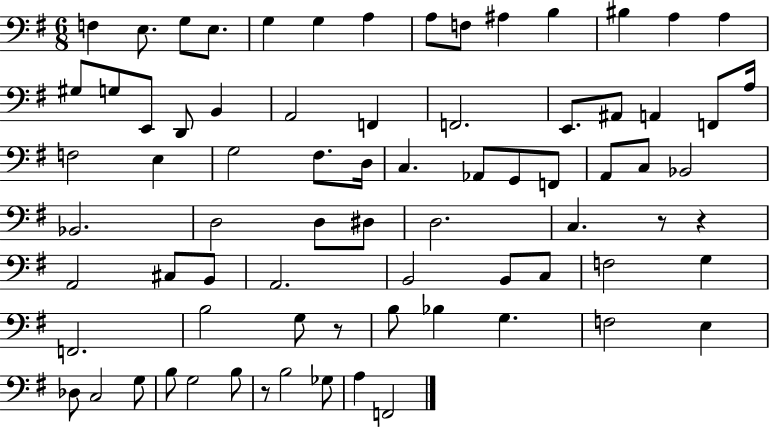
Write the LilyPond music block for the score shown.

{
  \clef bass
  \numericTimeSignature
  \time 6/8
  \key g \major
  f4 e8. g8 e8. | g4 g4 a4 | a8 f8 ais4 b4 | bis4 a4 a4 | \break gis8 g8 e,8 d,8 b,4 | a,2 f,4 | f,2. | e,8. ais,8 a,4 f,8 a16 | \break f2 e4 | g2 fis8. d16 | c4. aes,8 g,8 f,8 | a,8 c8 bes,2 | \break bes,2. | d2 d8 dis8 | d2. | c4. r8 r4 | \break a,2 cis8 b,8 | a,2. | b,2 b,8 c8 | f2 g4 | \break f,2. | b2 g8 r8 | b8 bes4 g4. | f2 e4 | \break des8 c2 g8 | b8 g2 b8 | r8 b2 ges8 | a4 f,2 | \break \bar "|."
}